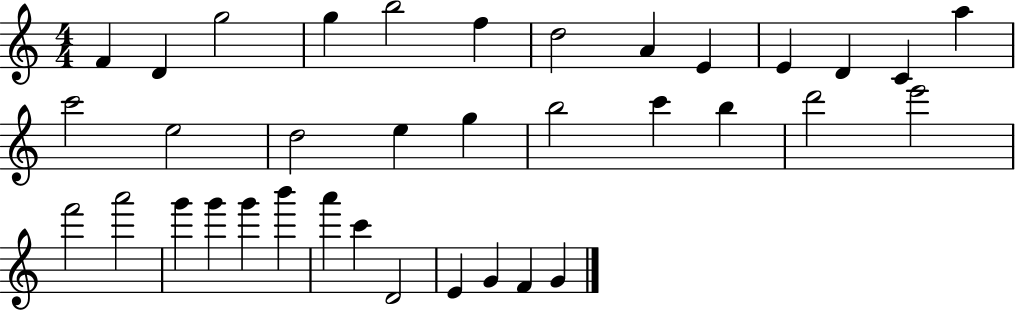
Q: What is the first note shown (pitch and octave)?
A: F4